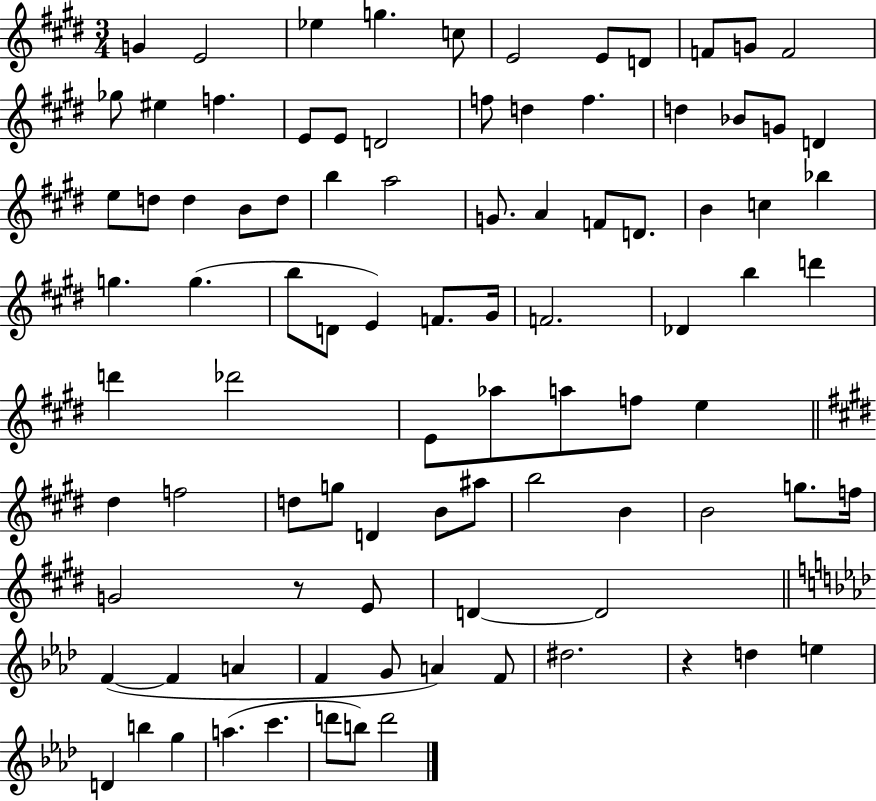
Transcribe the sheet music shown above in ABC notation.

X:1
T:
M:3/4
L:1/8
K:E
=G2 E4 | _e2 =g3 =c | E4 E =D | =F =G =F4 |
_g ^e2 =f3 | E E =D4 | =f =d2 =f3 | =d2 _B =G =D2 |
e =d =d2 B =d | b2 a4 | =G3/2 A2 =F =D3/2 | B2 =c2 _b2 |
=g3 (=g3 | b =D E2) =F3/2 G/2 | =F6 | _D2 b2 =d'2 |
=d'2 _d'4 | E _a =a =f e2 ||
K:E
d2 =f4 | =d =g =D2 B ^a | b4 B2 | B4 =g3/2 =f/2 |
=G4 z E | =D2- =D4 ||
K:Ab
(F2- F2 =A2 | F2 G =A2) F | ^d6 | z2 =d2 =e2 |
=D2 =b2 g2 | (=a3 c'3 | =d' =b) =d'4 |]